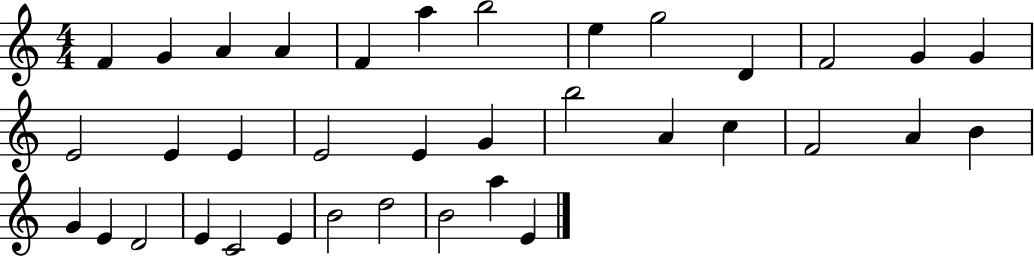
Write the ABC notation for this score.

X:1
T:
M:4/4
L:1/8
K:C
F2 G2 A2 A2 | F2 a2 b4 | e2 g4 D2 | F4 G2 G2 |
E4 E2 E2 | E4 E2 G2 | b4 A2 c2 | F4 A2 B2 |
G2 E2 D4 | E2 C4 E2 | B4 d4 | B4 a2 E2 |]